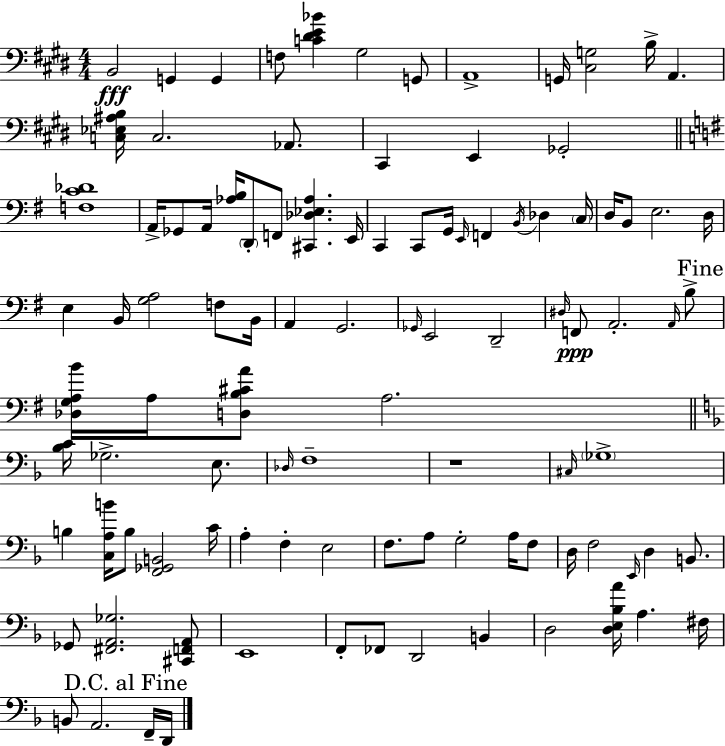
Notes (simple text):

B2/h G2/q G2/q F3/e [C4,D#4,E4,Bb4]/q G#3/h G2/e A2/w G2/s [C#3,G3]/h B3/s A2/q. [C3,Eb3,A#3,B3]/s C3/h. Ab2/e. C#2/q E2/q Gb2/h [F3,C4,Db4]/w A2/s Gb2/e A2/s [Ab3,B3]/s D2/e F2/e [C#2,Db3,Eb3,Ab3]/q. E2/s C2/q C2/e G2/s {E2/s} F2/q {B2/s} Db3/q C3/s D3/s B2/e E3/h. D3/s E3/q B2/s [G3,A3]/h F3/e B2/s A2/q G2/h. {Gb2/s} E2/h D2/h {D#3/s} F2/e A2/h. {A2/s} B3/e [Db3,G3,A3,B4]/s A3/s [D3,B3,C#4,A4]/e A3/h. [Bb3,C4]/s Gb3/h. E3/e. {Db3/s} F3/w R/w {C#3/s} Gb3/w B3/q [C3,A3,B4]/s B3/e [F2,Gb2,B2]/h C4/s A3/q F3/q E3/h F3/e. A3/e G3/h A3/s F3/e D3/s F3/h {E2/s} D3/q B2/e. Gb2/e [F#2,A2,Gb3]/h. [C#2,F2,A2]/e E2/w F2/e Fb2/e D2/h B2/q D3/h [D3,E3,Bb3,A4]/s A3/q. F#3/s B2/e A2/h. F2/s D2/s